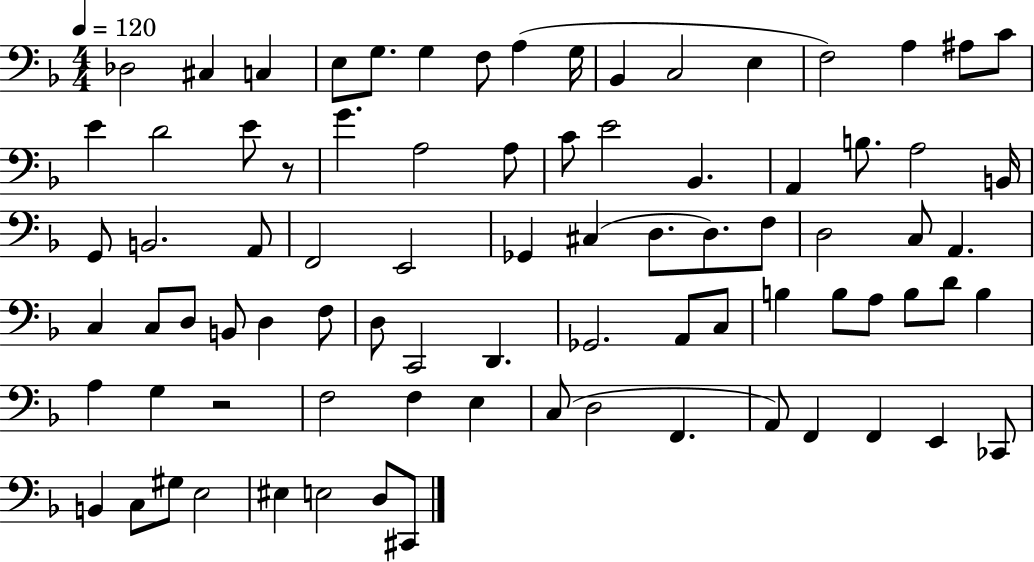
Db3/h C#3/q C3/q E3/e G3/e. G3/q F3/e A3/q G3/s Bb2/q C3/h E3/q F3/h A3/q A#3/e C4/e E4/q D4/h E4/e R/e G4/q. A3/h A3/e C4/e E4/h Bb2/q. A2/q B3/e. A3/h B2/s G2/e B2/h. A2/e F2/h E2/h Gb2/q C#3/q D3/e. D3/e. F3/e D3/h C3/e A2/q. C3/q C3/e D3/e B2/e D3/q F3/e D3/e C2/h D2/q. Gb2/h. A2/e C3/e B3/q B3/e A3/e B3/e D4/e B3/q A3/q G3/q R/h F3/h F3/q E3/q C3/e D3/h F2/q. A2/e F2/q F2/q E2/q Cb2/e B2/q C3/e G#3/e E3/h E#3/q E3/h D3/e C#2/e